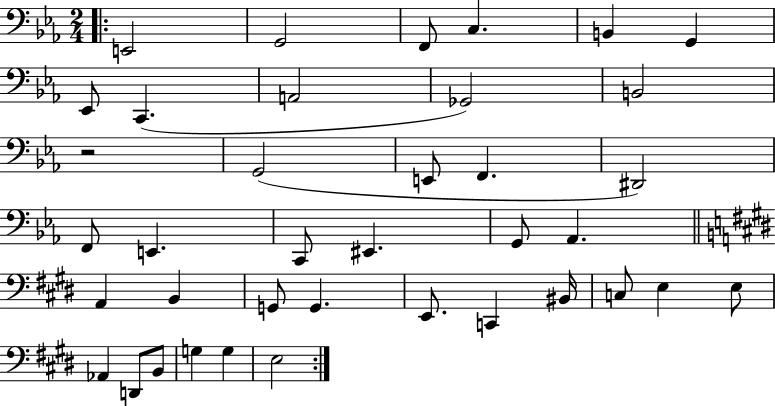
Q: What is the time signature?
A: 2/4